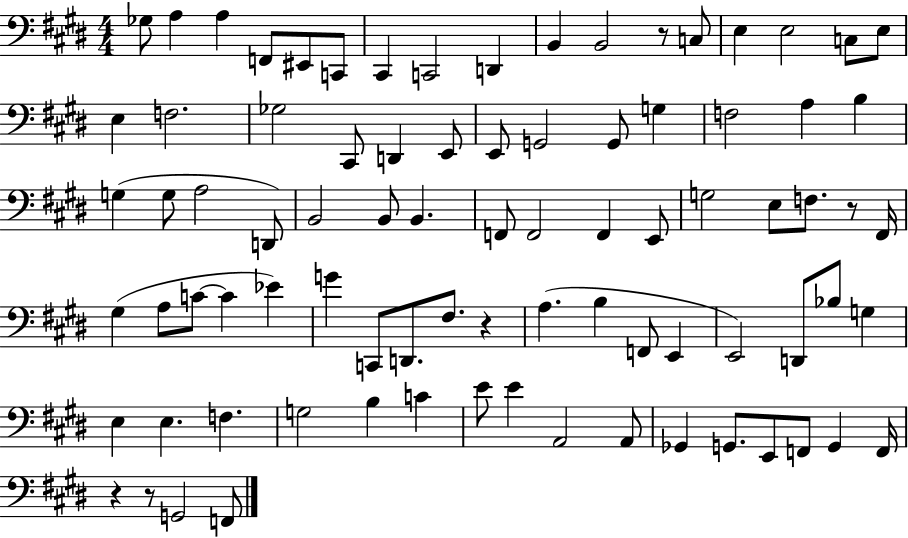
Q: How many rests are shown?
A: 5